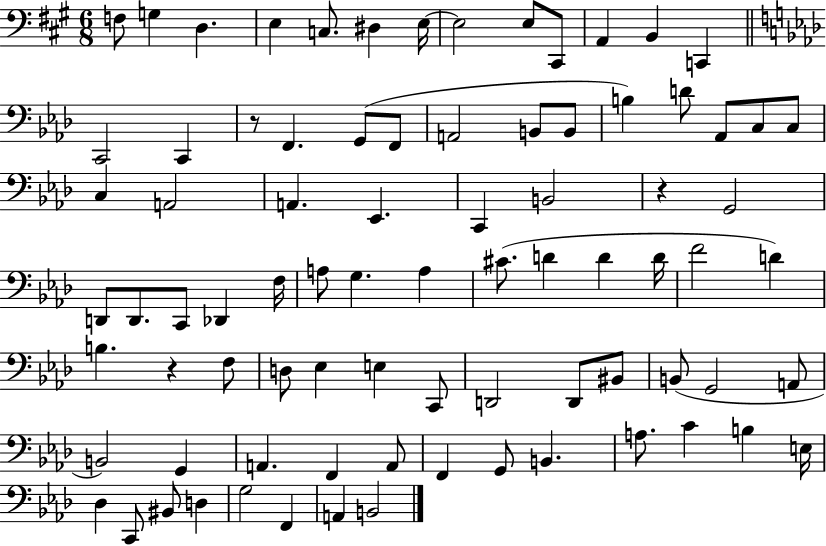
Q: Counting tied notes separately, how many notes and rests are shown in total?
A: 82